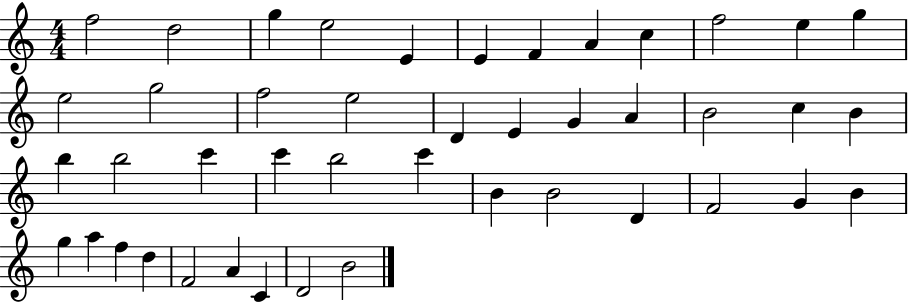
F5/h D5/h G5/q E5/h E4/q E4/q F4/q A4/q C5/q F5/h E5/q G5/q E5/h G5/h F5/h E5/h D4/q E4/q G4/q A4/q B4/h C5/q B4/q B5/q B5/h C6/q C6/q B5/h C6/q B4/q B4/h D4/q F4/h G4/q B4/q G5/q A5/q F5/q D5/q F4/h A4/q C4/q D4/h B4/h